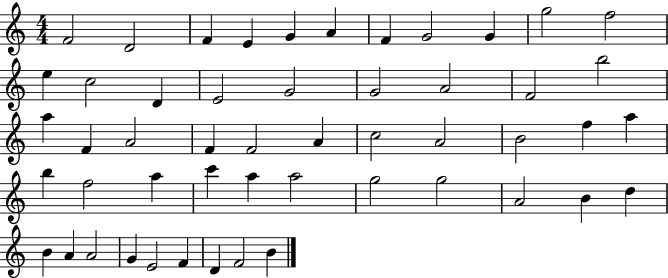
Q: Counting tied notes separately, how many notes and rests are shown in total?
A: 51